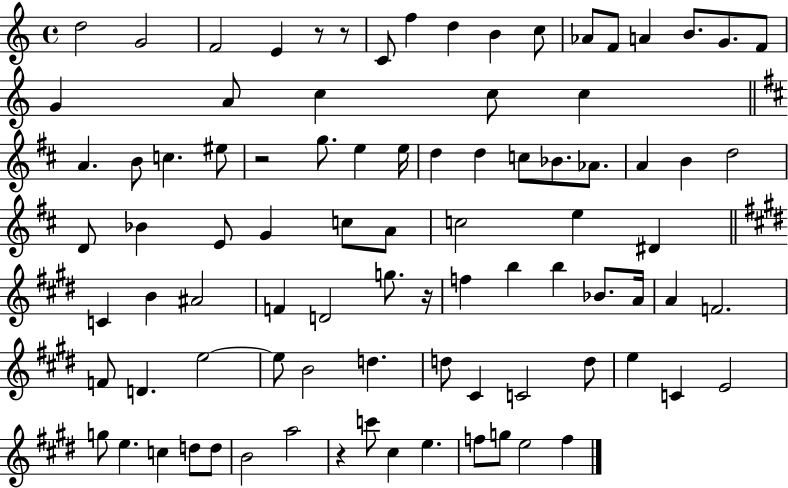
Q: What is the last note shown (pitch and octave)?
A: F5